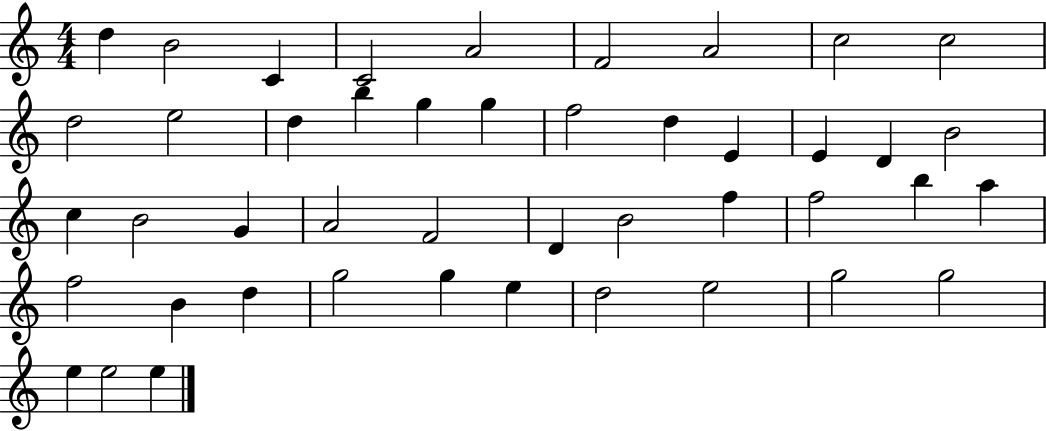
{
  \clef treble
  \numericTimeSignature
  \time 4/4
  \key c \major
  d''4 b'2 c'4 | c'2 a'2 | f'2 a'2 | c''2 c''2 | \break d''2 e''2 | d''4 b''4 g''4 g''4 | f''2 d''4 e'4 | e'4 d'4 b'2 | \break c''4 b'2 g'4 | a'2 f'2 | d'4 b'2 f''4 | f''2 b''4 a''4 | \break f''2 b'4 d''4 | g''2 g''4 e''4 | d''2 e''2 | g''2 g''2 | \break e''4 e''2 e''4 | \bar "|."
}